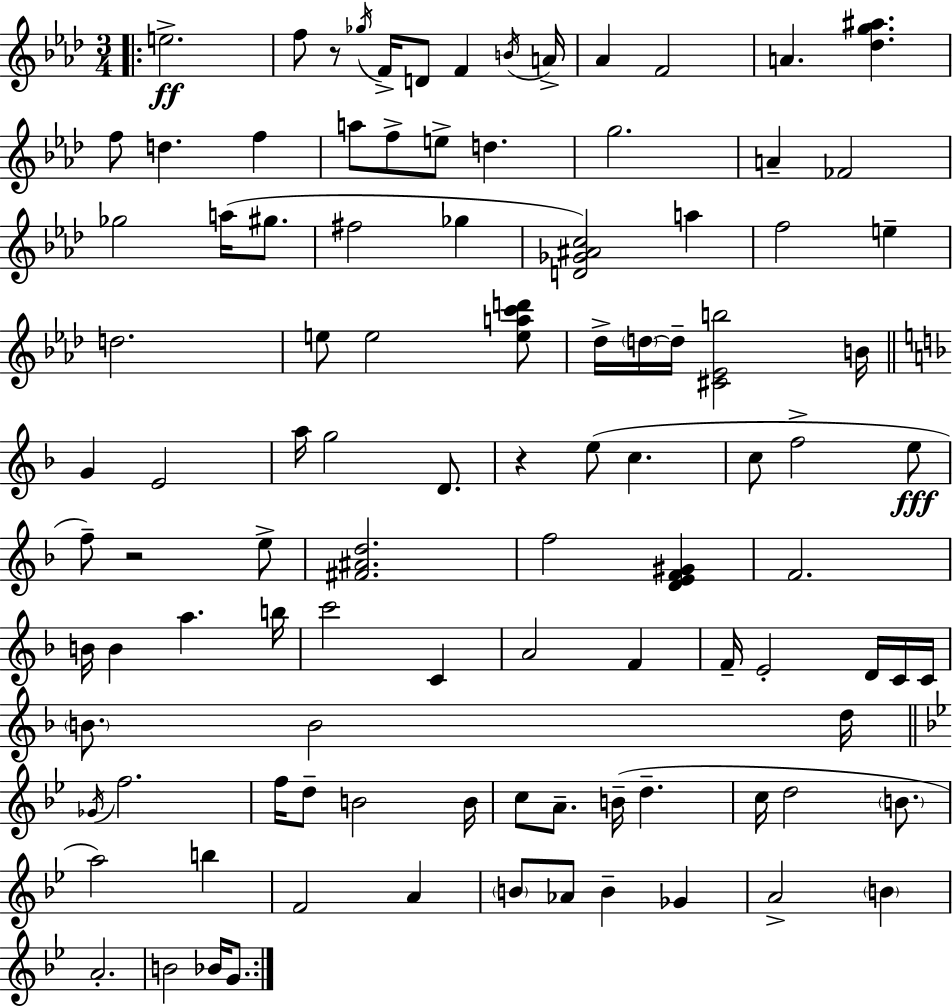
X:1
T:
M:3/4
L:1/8
K:Ab
|: !ff!!accent!=e6 | f z {/_g/2} !accent!F/2 =D F2 {/=B/2} !accent!=A/2 | A2 F4 | =A3 [dg^a]3 |
f =d3 f2 | =a !accent!f !accent!=e =d3 | g6 | !tenuto!=A2 _F4 |
_g4 (=a/2 ^g3/2 | ^f4 _g2 | [=D_G^Ac]4) =a2 | f4 !tenuto!=e2 |
=d6 | =e =e4 [=e=ac'=d'] | !accent!d/2 =d/2- !tenuto!=d/2 [^CE=b]4 =B/2 ||
K:F
G2 E4 | a/2 g4 D3/2 | z2 (e c3 | c !accent!f4 !fff!e |
!tenuto!f) z4 !accent!e | [^F^Ad]6 | f4 [DEF^G]2 | F6 |
=B/2 =B2 a3 =b/2 | c'4 C2 | A4 F2 | !tenuto!F/2 .E4 D/2 C/2 C/2 |
=B3/2 =B4 d/2 ||
K:Bb
{/_G/2} f6 | f/2 !tenuto!d =B4 =B/2 | c !tenuto!A3/2 (!tenuto!=B/2 !tenuto!d3 | c/2 d4 =B3/2 |
a4) =b2 | F4 A2 | =B _A !tenuto!=B2 _G2 | !accent!A4 =B2 |
.A6 | =B4 _B/2 G3/2 :|